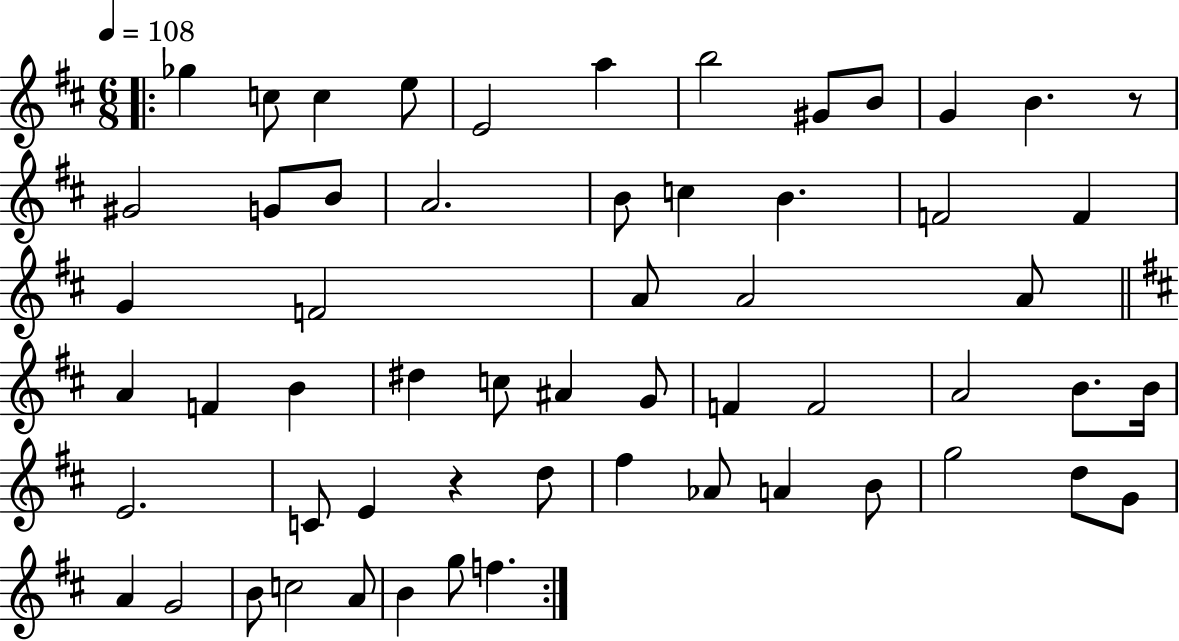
X:1
T:
M:6/8
L:1/8
Q:1/4=108
K:D
|: _g2 =c =c2 e | E4 a2 | b4 ^G B | G2 B3 z |
^G4 =G B | A6 | B =c2 B3 | =F4 =F2 |
G2 =F4 | A A4 A ||
K:D
A2 =F2 B2 | ^d2 =c ^A2 G | =F2 =F4 | A4 B3/2 B/2 |
E6 | =C E2 z2 d | f2 _A =A2 B | g4 d G |
A2 G4 | B =c4 A | B2 g =f3 :|